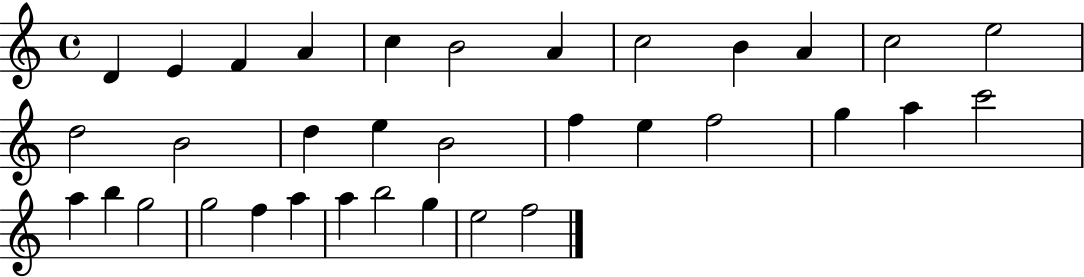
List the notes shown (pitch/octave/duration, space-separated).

D4/q E4/q F4/q A4/q C5/q B4/h A4/q C5/h B4/q A4/q C5/h E5/h D5/h B4/h D5/q E5/q B4/h F5/q E5/q F5/h G5/q A5/q C6/h A5/q B5/q G5/h G5/h F5/q A5/q A5/q B5/h G5/q E5/h F5/h